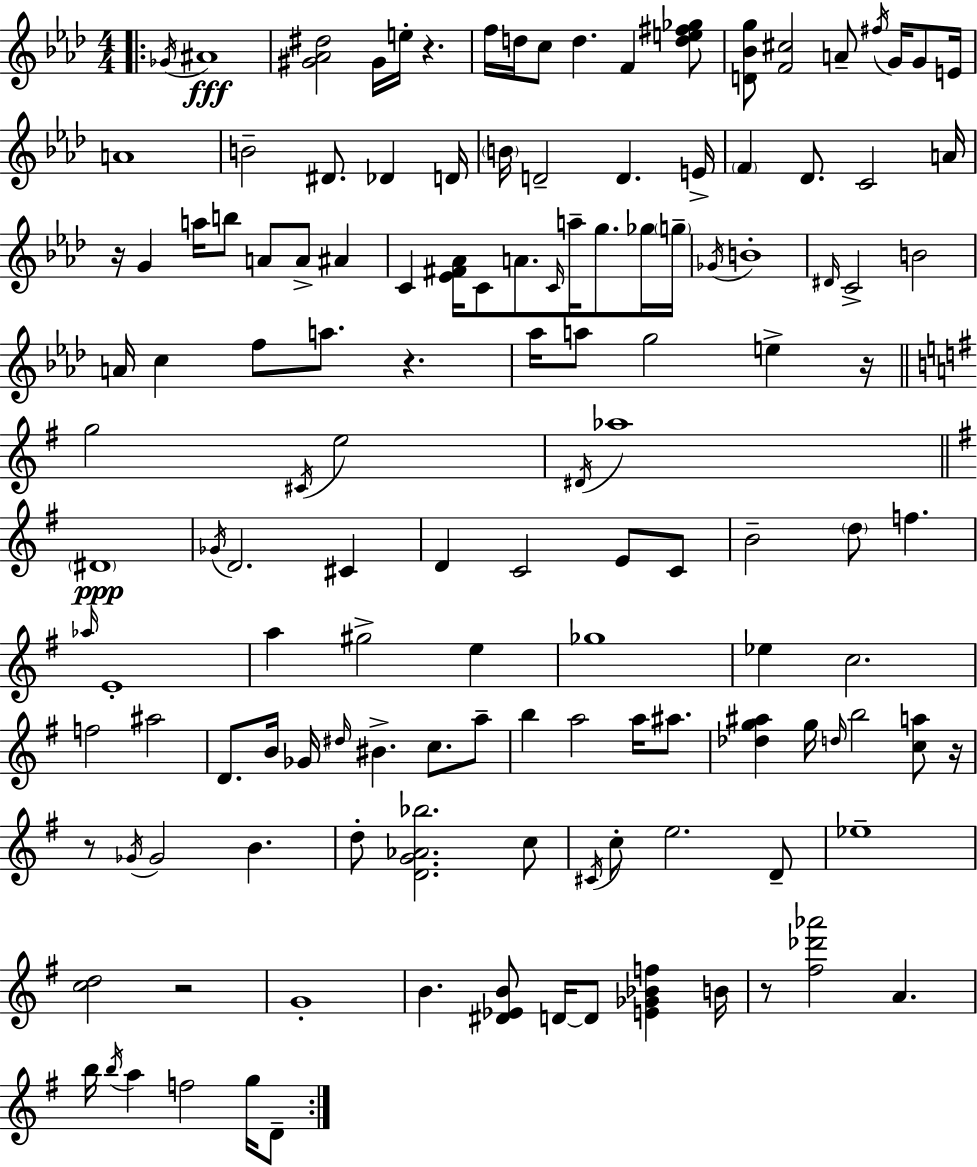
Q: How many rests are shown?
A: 8